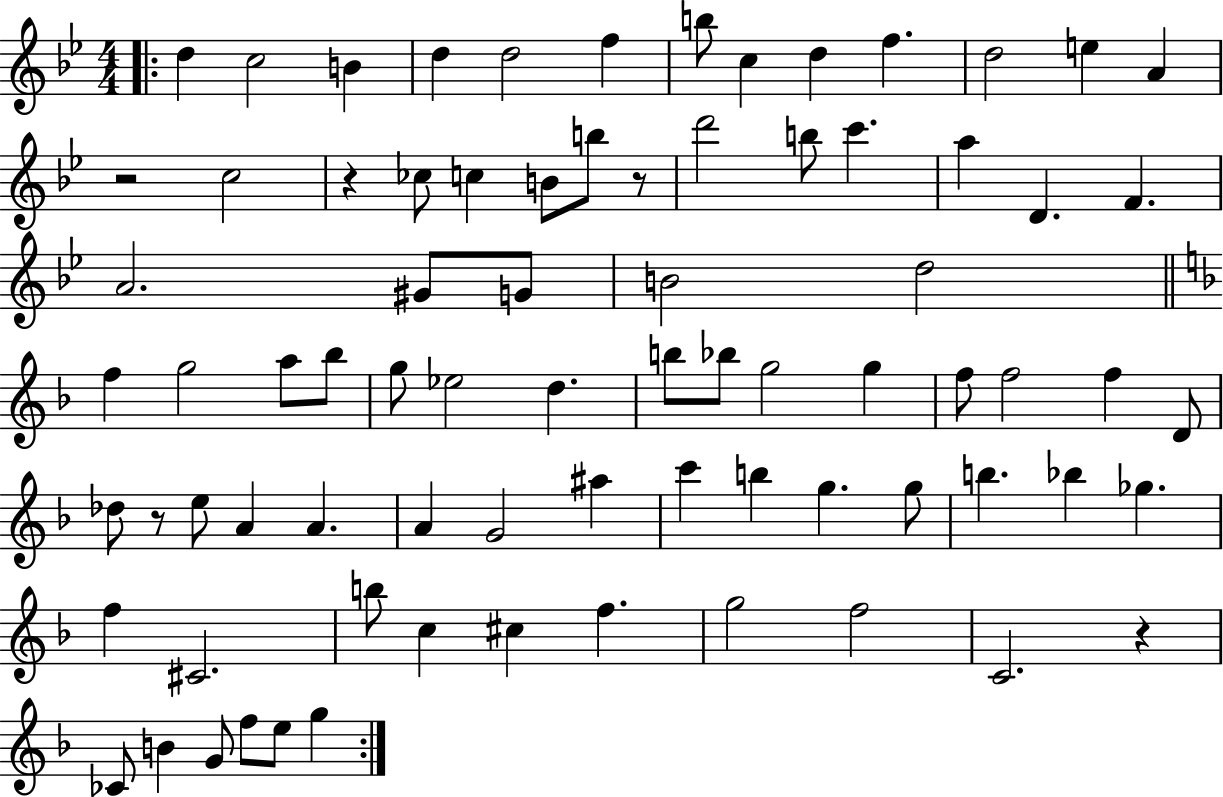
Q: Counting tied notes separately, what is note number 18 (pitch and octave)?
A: B5